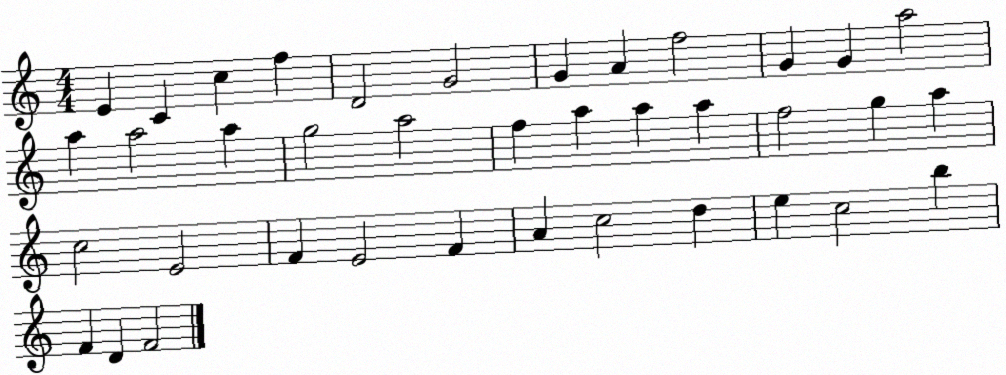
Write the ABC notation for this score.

X:1
T:
M:4/4
L:1/8
K:C
E2 C2 c2 f2 | D4 G4 | G2 A2 f4 | G2 G2 a4 |
a2 a4 a2 | g4 a4 | f2 a2 a2 a2 | f4 g2 a2 |
c4 E4 | F2 E4 F2 | A2 c4 d2 | e2 c4 b2 |
F2 D2 F4 |]